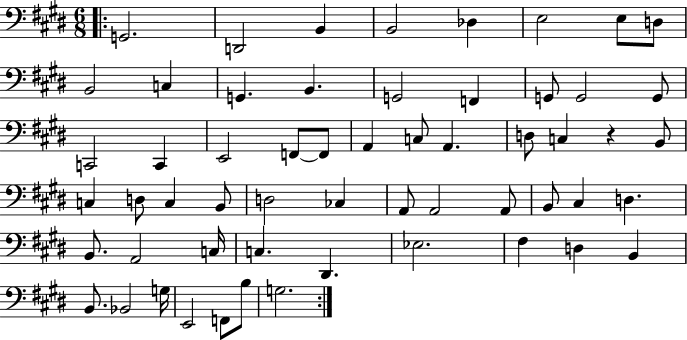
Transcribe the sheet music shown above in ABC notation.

X:1
T:
M:6/8
L:1/8
K:E clef=bass
|: =G,,6 | =D,,4 B,,2 | B,,4 _D,2 | E,4 E, =D, |
B,,4 =C,2 | =G,,3 B,,3 | =G,,4 =F,,2 | =G,, =G,,4 =G,, |
=C,,4 =C,,2 | E,,4 =F,,- =F,, | A,,2 =C, A,,3 | =D, =C,2 z2 B,, |
=C,2 =D, =C,2 B,, | =D,4 _C,2 | A,, A,,4 A,, | B,, C,2 =D,3 |
B,,3/2 A,,4 =C,/2 | =C,3 D,,3 | _E,6 | F,2 =D,2 B,,2 |
B,,3/2 _B,,4 =G,/2 | E,,4 =F,, B, | =G,6 :|